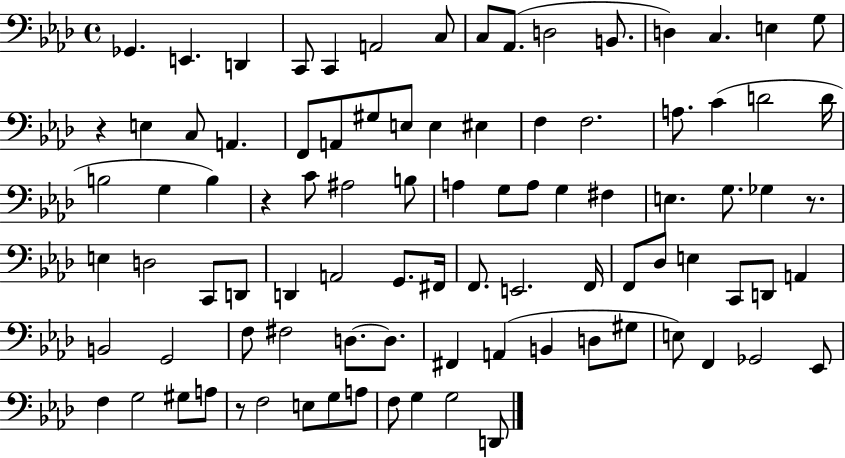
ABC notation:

X:1
T:
M:C
L:1/8
K:Ab clef=bass
_G,,3 =E,,3 =D,,2 | C,, C,,2 =A,,4 C, | C, (A,,3/2 =D,4 =B,,3/2 | =D,2) C,3 =E,2 G, |
z2 =E,2 C, =A,,3 | F,, =A,, ^G, =E, =E,2 ^E,2 | F,2 F,6 | =A,3/2 (C2 =D4 =D/2 |
=B,4 G,2 =B,2) | z2 C ^A,4 =B, | =A,2 G, =A, G,2 ^F,2 | =E,3 G,3/2 _G,2 z3/2 |
=E,2 =D,4 C,, =D,, | =D,,2 =A,,4 G,,3/2 ^F,,/2 | F,,3/2 =E,,6 F,,/2 | F,, D, =E,2 C,, =D,, =A,,2 |
=B,,4 G,,4 | F, ^F,4 =D,3/2- =D,3/2 | ^F,,2 (=A,,2 =B,,2 =D, ^G, | =E,) F,,2 _G,,4 _E,, |
F,2 G,4 ^G, =A, | z F,4 =E, G, =A, | F, G,2 G,4 =D,, |]